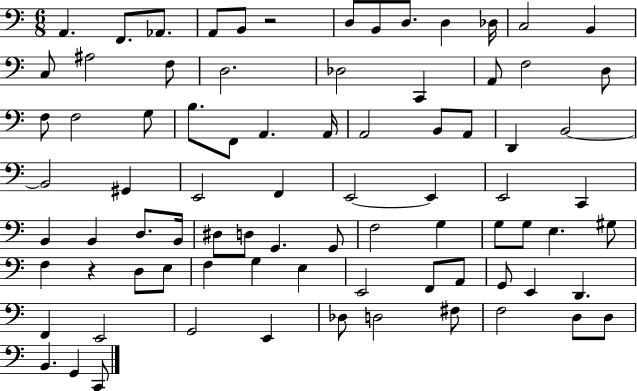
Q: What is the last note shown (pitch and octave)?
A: C2